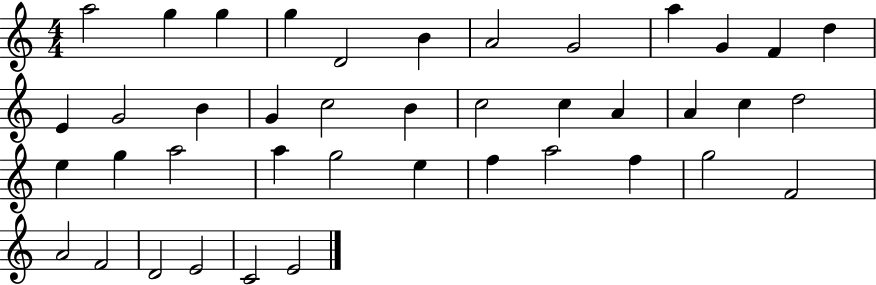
A5/h G5/q G5/q G5/q D4/h B4/q A4/h G4/h A5/q G4/q F4/q D5/q E4/q G4/h B4/q G4/q C5/h B4/q C5/h C5/q A4/q A4/q C5/q D5/h E5/q G5/q A5/h A5/q G5/h E5/q F5/q A5/h F5/q G5/h F4/h A4/h F4/h D4/h E4/h C4/h E4/h